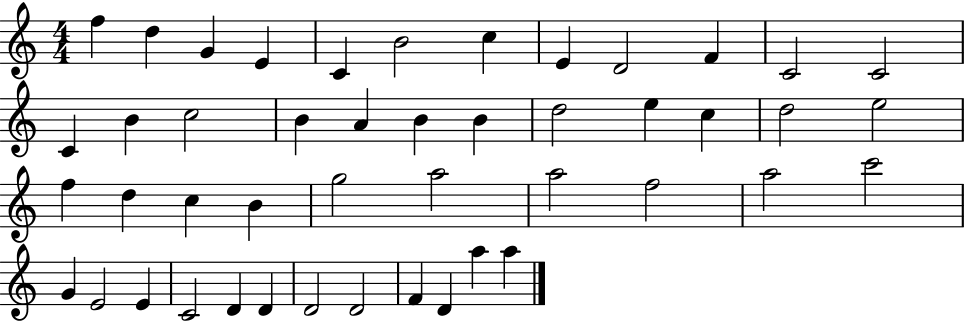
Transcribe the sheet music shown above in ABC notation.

X:1
T:
M:4/4
L:1/8
K:C
f2 d2 G2 E2 | C2 B4 c2 | E2 D4 F2 | C4 C4 |
C2 B2 c4 | B2 A2 B2 B2 | d4 e2 c2 | d4 e4 |
f2 d2 c2 B2 | g4 a4 | a4 f4 | a4 c'4 |
G2 E4 E2 | C4 D2 D2 | D4 D4 | F2 D2 a2 a2 |]